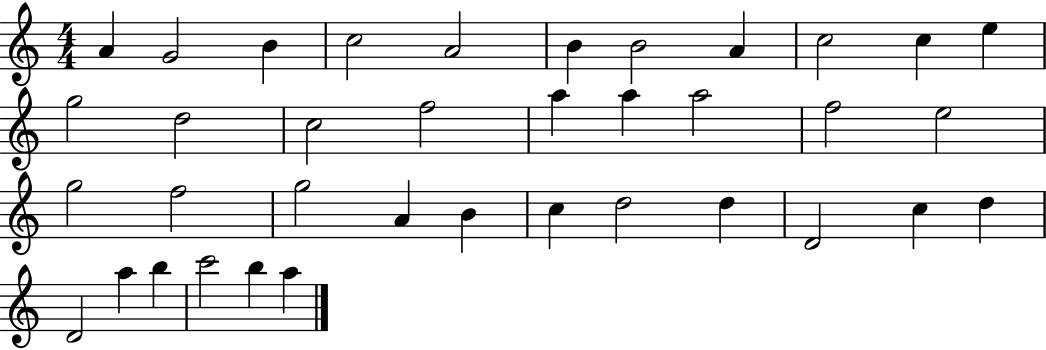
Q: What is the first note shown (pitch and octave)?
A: A4